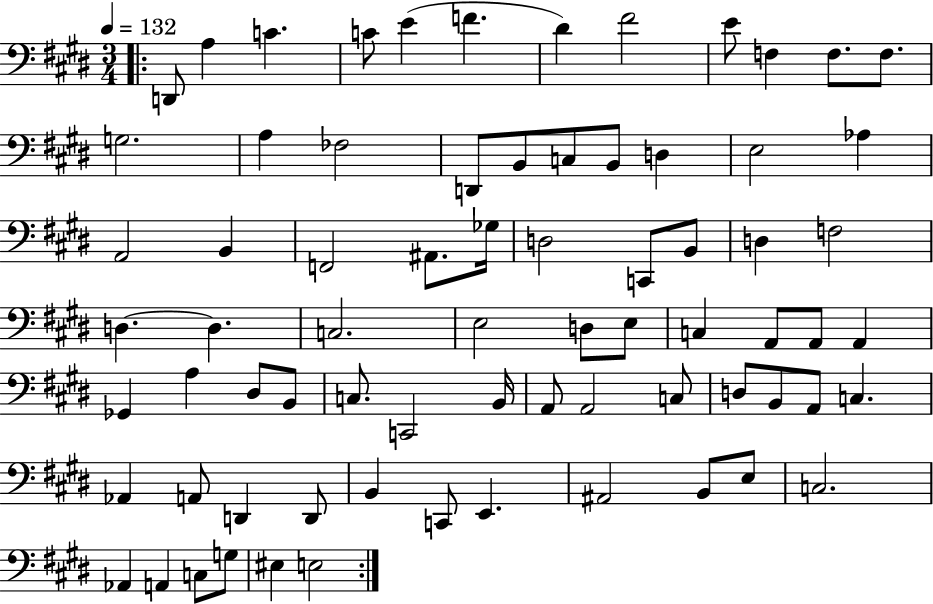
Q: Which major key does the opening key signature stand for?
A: E major